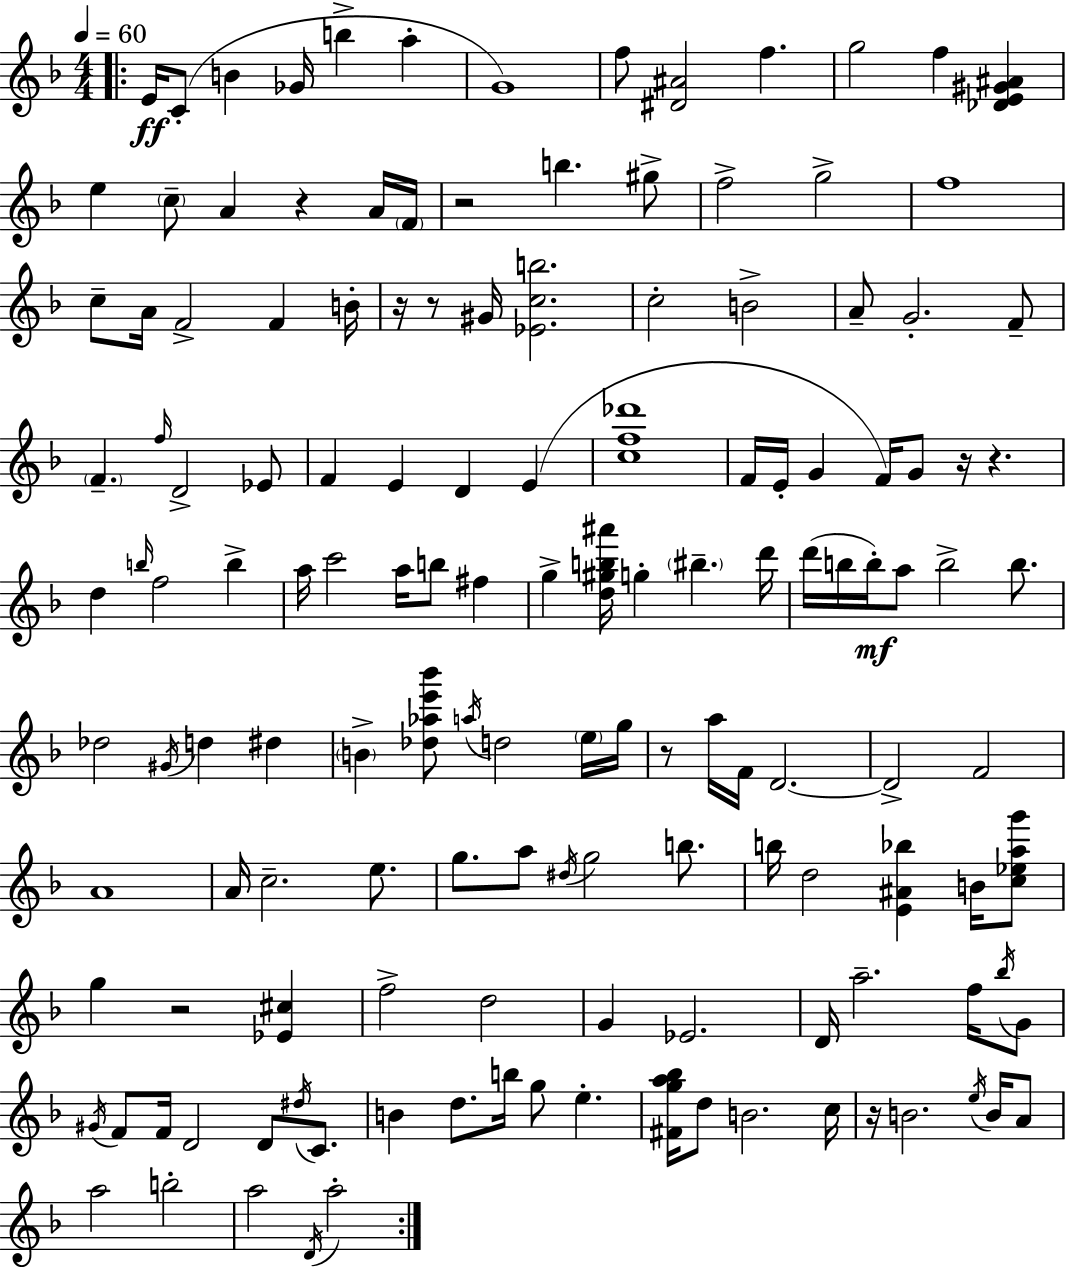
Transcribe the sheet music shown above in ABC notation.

X:1
T:
M:4/4
L:1/8
Q:1/4=60
K:F
|: !ff!E/2 (.C =B2 _G/2 !accent!=b2 .a2 | G8) | f [^D^A]4 f3 | g4 f2 [_DE^G^A]2 |
e2 !tenuto!c A2 z2 A/2 F/2 | z4 =b3 !accent!^g | !accent!f4 !accent!g4 | f8 |
!tenuto!c A/2 !accent!F4 F2 .=B/2 | z/2 z ^G/2 [_Ec=b]6 | .c4 !accent!=B4 | !tenuto!A .G6 !tenuto!F |
!tenuto!F3 {f/2} !accent!D4 _E | F2 E2 D2 (E2 | [cf_d']8 | F/2 .E/2 G2 F/2) G z/2 z3 |
d2 {=b/2} f4 !accent!=b2 | a/2 c'4 a/2 =b ^f2 | !accent!g2 [d^g=b^a']/2 .=g2 !tenuto!^b3 d'/2 | (d'/2 =b/2 !mf!.=b/2) a !accent!=b4 =b3/2 |
_d4 {/^G/2} =d2 ^d2 | !accent!=B2 [_d_ae'_b'] {/=a/2} =d4 e/2 g/2 | z a/2 F/2 D6- | !accent!D4 F4 |
A8 | A/2 !tenuto!c6 e3/2 | g3/2 a {/^d/2} g4 =b3/2 | =b/2 d4 [E^A_b]2 =B/2 [c_e=ag'] |
g2 z4 [_E^c]2 | !accent!f4 d4 | G2 _E6 | D/2 !tenuto!a6 f/2 {/b/2} G |
{/^G/2} F F/2 D4 D {/^d/2} C3/2 | =B2 d3/2 =b/2 g .e3 | [^Fgab]/2 d =B6 c/2 | z/2 =B6 {/e/2} =B/2 A |
a4 .=b4 | a4 {/D/2} .a4 :|